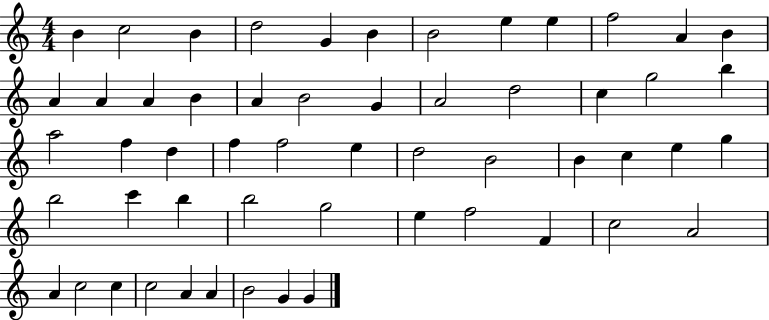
X:1
T:
M:4/4
L:1/8
K:C
B2 c4 B2 | d4 G2 B2 | B4 e2 e2 | f4 A2 B2 |
A2 A2 A2 B2 | A2 B4 G2 | A4 d4 | c2 g4 b2 |
a4 f2 d2 | f2 f4 e2 | d4 B4 | B2 c2 e2 g2 |
b4 c'2 b2 | b4 g4 | e2 f4 F2 | c4 A4 |
A2 c4 c2 | c4 A2 A2 | B4 G2 G2 |]